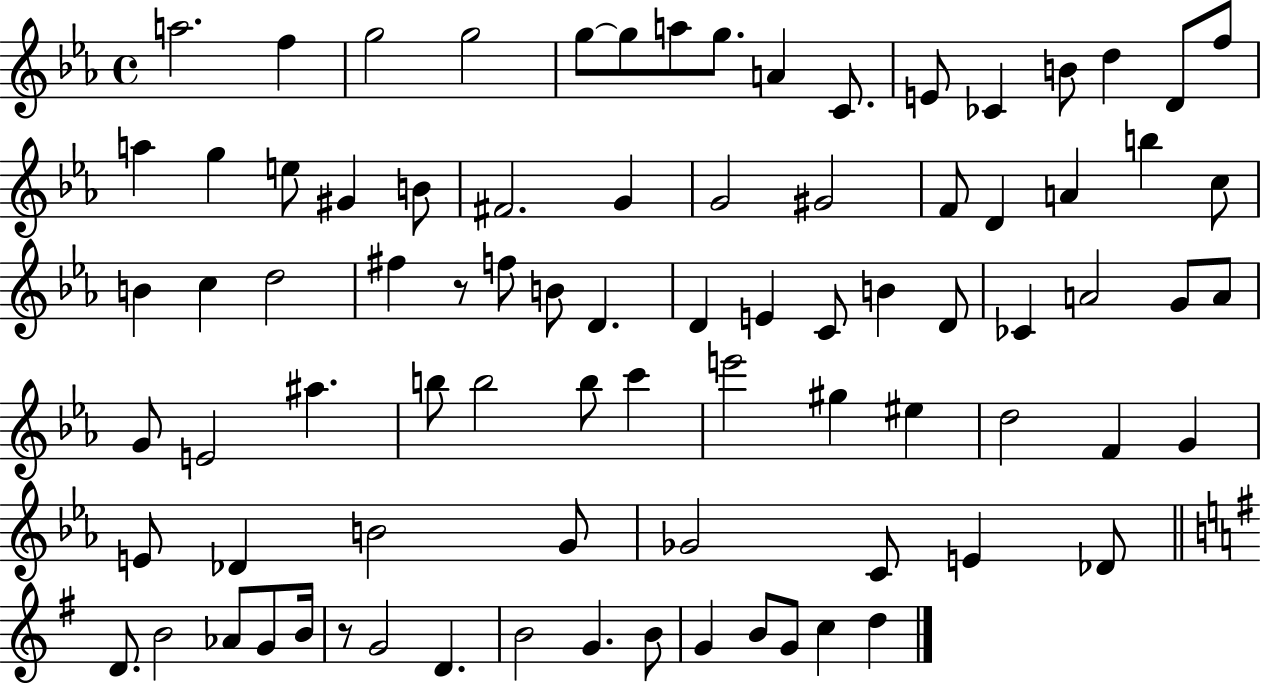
A5/h. F5/q G5/h G5/h G5/e G5/e A5/e G5/e. A4/q C4/e. E4/e Cb4/q B4/e D5/q D4/e F5/e A5/q G5/q E5/e G#4/q B4/e F#4/h. G4/q G4/h G#4/h F4/e D4/q A4/q B5/q C5/e B4/q C5/q D5/h F#5/q R/e F5/e B4/e D4/q. D4/q E4/q C4/e B4/q D4/e Cb4/q A4/h G4/e A4/e G4/e E4/h A#5/q. B5/e B5/h B5/e C6/q E6/h G#5/q E#5/q D5/h F4/q G4/q E4/e Db4/q B4/h G4/e Gb4/h C4/e E4/q Db4/e D4/e. B4/h Ab4/e G4/e B4/s R/e G4/h D4/q. B4/h G4/q. B4/e G4/q B4/e G4/e C5/q D5/q